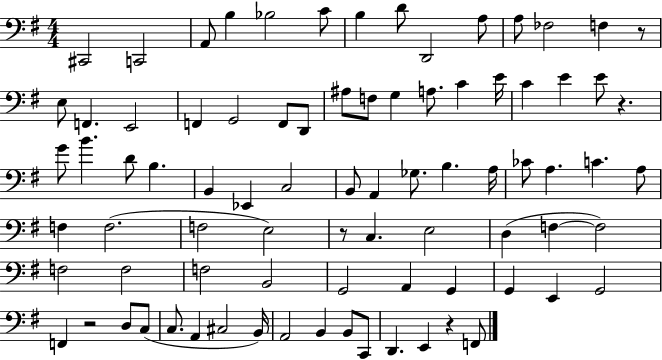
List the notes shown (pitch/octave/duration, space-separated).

C#2/h C2/h A2/e B3/q Bb3/h C4/e B3/q D4/e D2/h A3/e A3/e Fb3/h F3/q R/e E3/e F2/q. E2/h F2/q G2/h F2/e D2/e A#3/e F3/e G3/q A3/e. C4/q E4/s C4/q E4/q E4/e R/q. G4/e B4/q. D4/e B3/q. B2/q Eb2/q C3/h B2/e A2/q Gb3/e. B3/q. A3/s Cb4/e A3/q. C4/q. A3/e F3/q F3/h. F3/h E3/h R/e C3/q. E3/h D3/q F3/q F3/h F3/h F3/h F3/h B2/h G2/h A2/q G2/q G2/q E2/q G2/h F2/q R/h D3/e C3/e C3/e. A2/q C#3/h B2/s A2/h B2/q B2/e C2/e D2/q. E2/q R/q F2/e